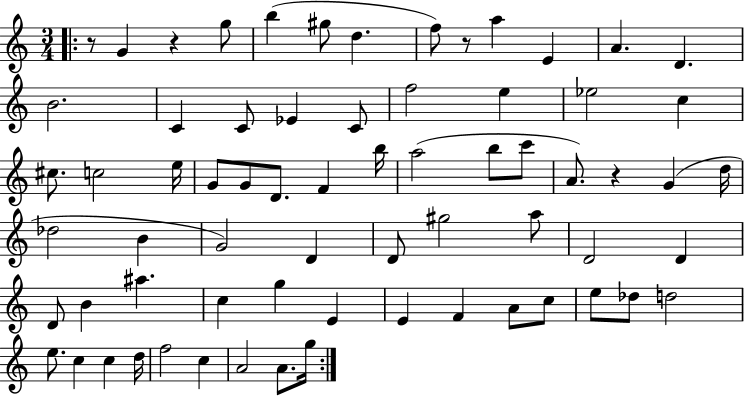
X:1
T:
M:3/4
L:1/8
K:C
|: z G2 z2 g | (b2 ^g d3 | f) z a2 E2 | A3 D3 |
B6 | C2 C _E2 C | f4 e2 | _e4 c2 |
^c3/2 =c4 e/2 | G G D3/2 F2 b/2 | (a4 b c' | A3/2) z2 (G2 d/2 |
_d4 B2 | G4) D2 | D ^g4 a | D4 D2 |
D B2 ^a3 | c2 g2 E2 | E2 F2 A c | e _d =d4 |
e3/2 c2 c2 d/2 | f4 c2 | A4 A3/2 g/2 :|